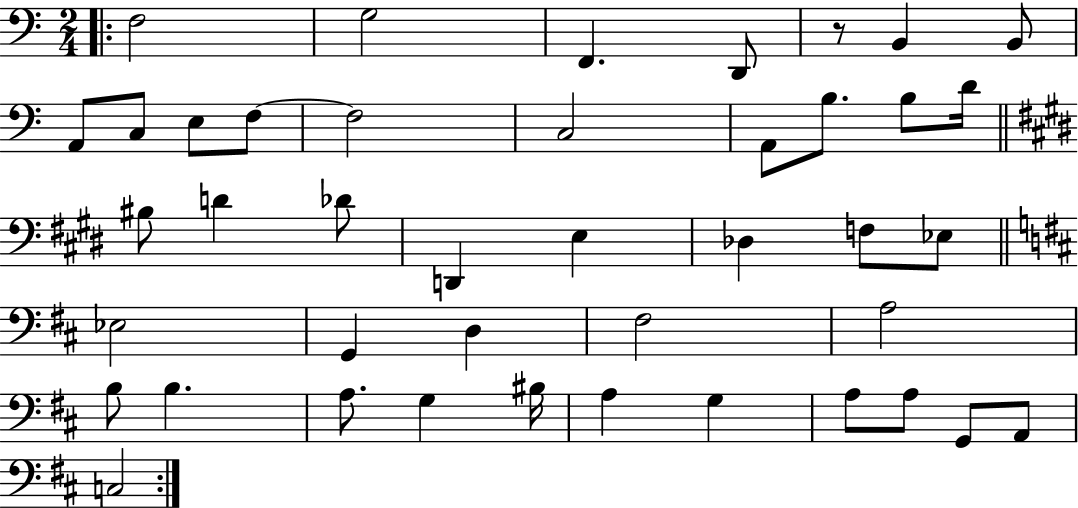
X:1
T:
M:2/4
L:1/8
K:C clef=bass
|: F,4 | G,4 | F,,3 D,, | z B,,2 B,, |
A,, C, E, F,- | F,4 | C,4 | A,, B,3/2 B, D/2 ||
K:E clef=bass
^B, =D2 _D | =D,,2 E,2 | _D,2 =F, _E, ||
K:Bm clef=bass
_E,4 | G,,2 D,2 | F,4 | A,4 |
B, B,3 | A,3/2 G,2 ^B,/2 | A,2 G,2 | A, A, G,, A,, |
=C,4 :|